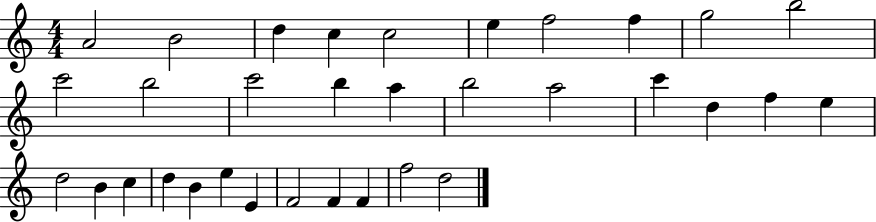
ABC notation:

X:1
T:
M:4/4
L:1/8
K:C
A4 B4 | d2 c2 c4 | e2 f4 f2 | g4 b4 |
c'4 b4 | c'4 b2 a2 | b4 a4 | c'2 d2 f2 e2 |
d4 B2 c2 | d2 B2 e2 E2 | F4 F2 F2 | f4 d4 |]